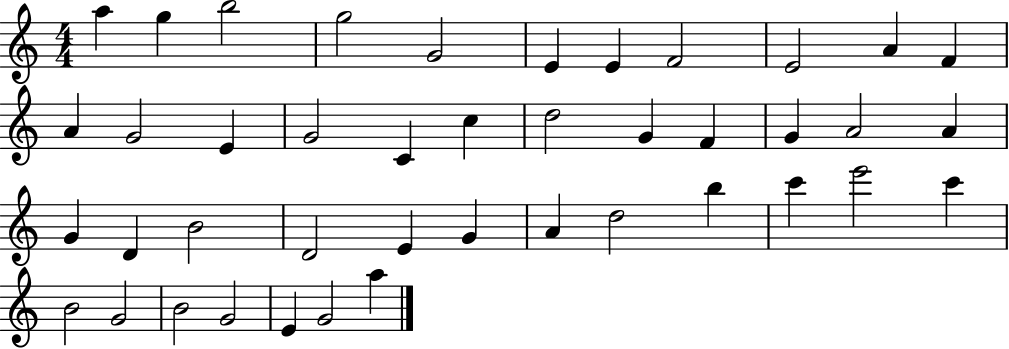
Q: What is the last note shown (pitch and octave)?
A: A5